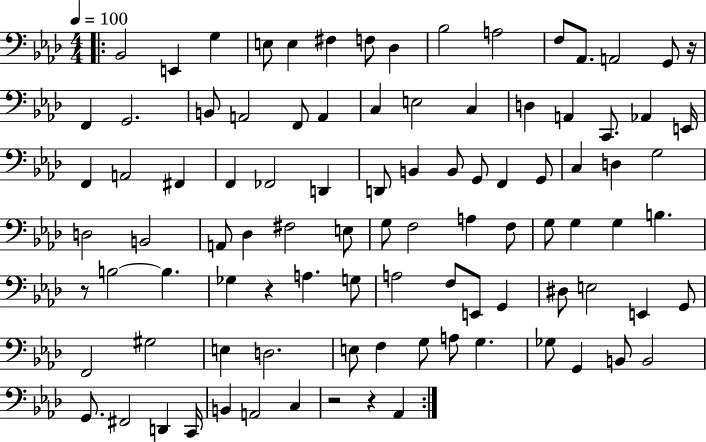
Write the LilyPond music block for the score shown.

{
  \clef bass
  \numericTimeSignature
  \time 4/4
  \key aes \major
  \tempo 4 = 100
  \repeat volta 2 { \bar ".|:" bes,2 e,4 g4 | e8 e4 fis4 f8 des4 | bes2 a2 | f8 aes,8. a,2 g,8 r16 | \break f,4 g,2. | b,8 a,2 f,8 a,4 | c4 e2 c4 | d4 a,4 c,8. aes,4 e,16 | \break f,4 a,2 fis,4 | f,4 fes,2 d,4 | d,8 b,4 b,8 g,8 f,4 g,8 | c4 d4 g2 | \break d2 b,2 | a,8 des4 fis2 e8 | g8 f2 a4 f8 | g8 g4 g4 b4. | \break r8 b2~ b4. | ges4 r4 a4. g8 | a2 f8 e,8 g,4 | dis8 e2 e,4 g,8 | \break f,2 gis2 | e4 d2. | e8 f4 g8 a8 g4. | ges8 g,4 b,8 b,2 | \break g,8. fis,2 d,4 c,16 | b,4 a,2 c4 | r2 r4 aes,4 | }
}